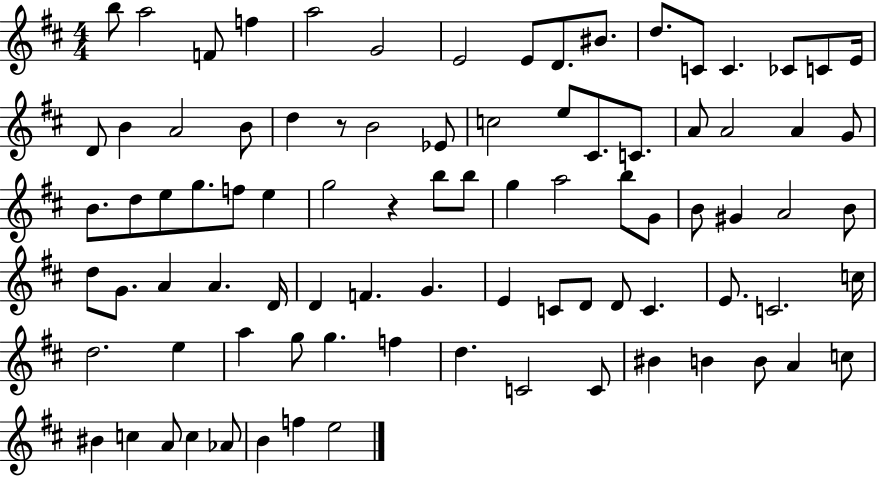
X:1
T:
M:4/4
L:1/8
K:D
b a4 =F =f2 | a4 G4 | E4 E D3/2 ^B3/2 | d3/2 =C =C3 _C =C E/2 |
D B2 A4 B | d2 z B4 _E | =c4 e ^C3/2 =C3/2 | A A4 A2 G |
B3/2 d e g3/2 =f e2 | g4 z2 b b | g2 a4 b G | B ^G2 A4 B |
d G3/2 A2 A3 D/2 | D2 =F3 G3 | E2 =C D D =C3 | E3/2 =C6 =c/2 |
d6 e2 | a2 g g3 =f2 | d3 =C4 =C | ^B2 =B2 =B A2 =c |
^B2 =c2 A =c2 _A | B2 =f2 e4 |]